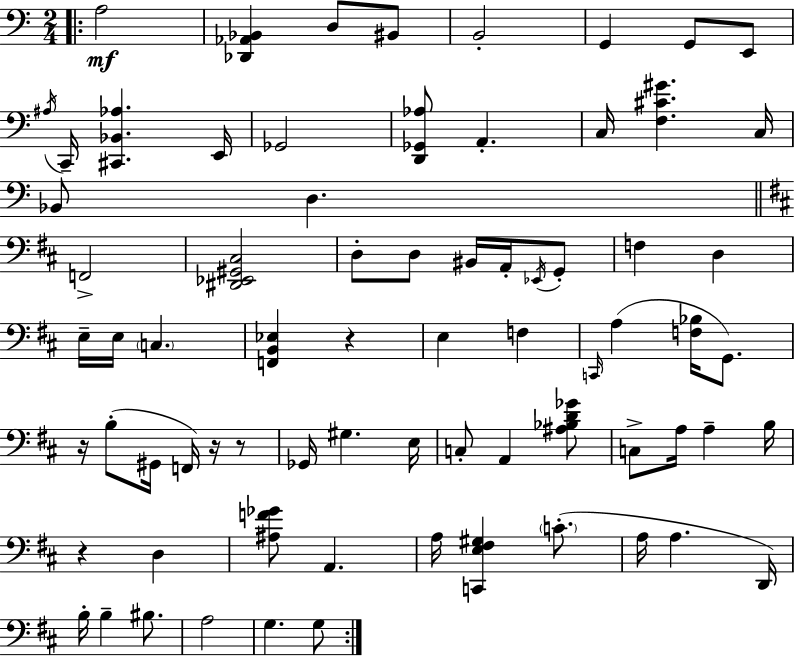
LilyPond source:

{
  \clef bass
  \numericTimeSignature
  \time 2/4
  \key a \minor
  \repeat volta 2 { \bar ".|:" a2\mf | <des, aes, bes,>4 d8 bis,8 | b,2-. | g,4 g,8 e,8 | \break \acciaccatura { ais16 } c,16-- <cis, bes, aes>4. e,16 | ges,2 | <d, ges, aes>8 a,4.-. | c16 <f cis' gis'>4. c16 | \break bes,8 d4. | \bar "||" \break \key d \major f,2-> | <dis, ees, gis, cis>2 | d8-. d8 bis,16 a,16-. \acciaccatura { ees,16 } g,8-. | f4 d4 | \break e16-- e16 \parenthesize c4. | <f, b, ees>4 r4 | e4 f4 | \grace { c,16 }( a4 <f bes>16 g,8.) | \break r16 b8-.( gis,16 f,16) r16 r8 | ges,16 gis4. e16 | c8-. a,4 <ais bes d' ges'>8 | c8-> a16 a4-- b16 | \break r4 d4 | <ais f' ges'>8 a,4. | a16 <c, e fis gis>4 \parenthesize c'8.-.( | a16 a4. d,16) | \break b16-. b4-- bis8. | a2 | g4. g8 | }
}